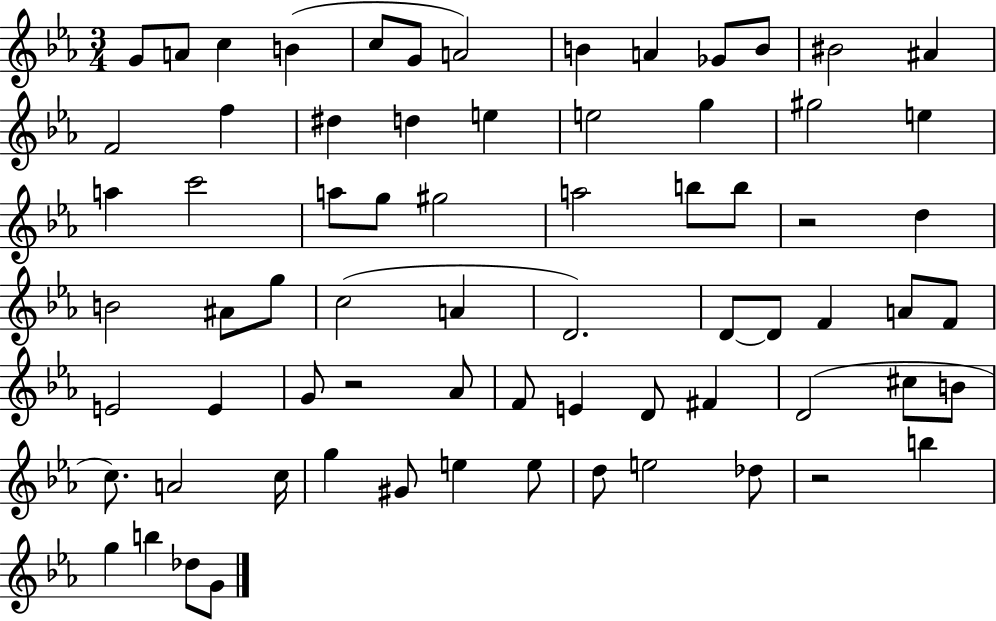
X:1
T:
M:3/4
L:1/8
K:Eb
G =A c2 (=B2 | c G =A4) | =B2 =A2 _G =B | ^B4 ^A2 |
F4 f2 | ^d2 =d2 =e2 | =e4 g2 | ^g4 =e2 |
=a2 c'4 | =a g ^g4 | =a4 =b =b | z4 d2 |
=B4 ^A g | (c4 =A2 | D6) | D- D F2 =A F |
=E4 =E2 | G z4 A | F =E2 D ^F2 | (D4 ^c =B |
c3/2) =A4 c/2 | g2 ^G =e2 =e | d =e4 _d | z4 =b2 |
g2 =b2 _d G |]